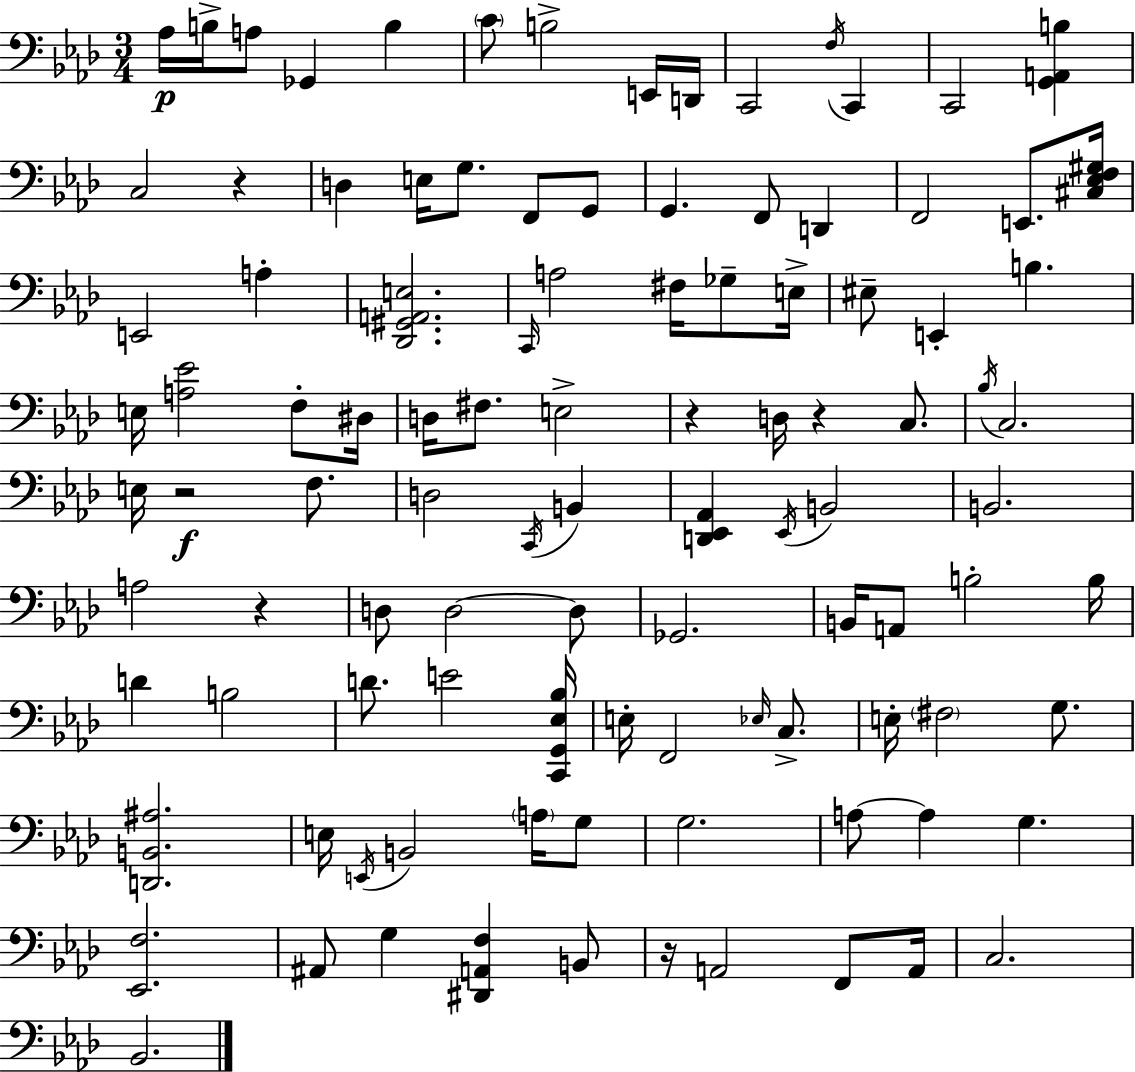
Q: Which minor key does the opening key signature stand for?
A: F minor